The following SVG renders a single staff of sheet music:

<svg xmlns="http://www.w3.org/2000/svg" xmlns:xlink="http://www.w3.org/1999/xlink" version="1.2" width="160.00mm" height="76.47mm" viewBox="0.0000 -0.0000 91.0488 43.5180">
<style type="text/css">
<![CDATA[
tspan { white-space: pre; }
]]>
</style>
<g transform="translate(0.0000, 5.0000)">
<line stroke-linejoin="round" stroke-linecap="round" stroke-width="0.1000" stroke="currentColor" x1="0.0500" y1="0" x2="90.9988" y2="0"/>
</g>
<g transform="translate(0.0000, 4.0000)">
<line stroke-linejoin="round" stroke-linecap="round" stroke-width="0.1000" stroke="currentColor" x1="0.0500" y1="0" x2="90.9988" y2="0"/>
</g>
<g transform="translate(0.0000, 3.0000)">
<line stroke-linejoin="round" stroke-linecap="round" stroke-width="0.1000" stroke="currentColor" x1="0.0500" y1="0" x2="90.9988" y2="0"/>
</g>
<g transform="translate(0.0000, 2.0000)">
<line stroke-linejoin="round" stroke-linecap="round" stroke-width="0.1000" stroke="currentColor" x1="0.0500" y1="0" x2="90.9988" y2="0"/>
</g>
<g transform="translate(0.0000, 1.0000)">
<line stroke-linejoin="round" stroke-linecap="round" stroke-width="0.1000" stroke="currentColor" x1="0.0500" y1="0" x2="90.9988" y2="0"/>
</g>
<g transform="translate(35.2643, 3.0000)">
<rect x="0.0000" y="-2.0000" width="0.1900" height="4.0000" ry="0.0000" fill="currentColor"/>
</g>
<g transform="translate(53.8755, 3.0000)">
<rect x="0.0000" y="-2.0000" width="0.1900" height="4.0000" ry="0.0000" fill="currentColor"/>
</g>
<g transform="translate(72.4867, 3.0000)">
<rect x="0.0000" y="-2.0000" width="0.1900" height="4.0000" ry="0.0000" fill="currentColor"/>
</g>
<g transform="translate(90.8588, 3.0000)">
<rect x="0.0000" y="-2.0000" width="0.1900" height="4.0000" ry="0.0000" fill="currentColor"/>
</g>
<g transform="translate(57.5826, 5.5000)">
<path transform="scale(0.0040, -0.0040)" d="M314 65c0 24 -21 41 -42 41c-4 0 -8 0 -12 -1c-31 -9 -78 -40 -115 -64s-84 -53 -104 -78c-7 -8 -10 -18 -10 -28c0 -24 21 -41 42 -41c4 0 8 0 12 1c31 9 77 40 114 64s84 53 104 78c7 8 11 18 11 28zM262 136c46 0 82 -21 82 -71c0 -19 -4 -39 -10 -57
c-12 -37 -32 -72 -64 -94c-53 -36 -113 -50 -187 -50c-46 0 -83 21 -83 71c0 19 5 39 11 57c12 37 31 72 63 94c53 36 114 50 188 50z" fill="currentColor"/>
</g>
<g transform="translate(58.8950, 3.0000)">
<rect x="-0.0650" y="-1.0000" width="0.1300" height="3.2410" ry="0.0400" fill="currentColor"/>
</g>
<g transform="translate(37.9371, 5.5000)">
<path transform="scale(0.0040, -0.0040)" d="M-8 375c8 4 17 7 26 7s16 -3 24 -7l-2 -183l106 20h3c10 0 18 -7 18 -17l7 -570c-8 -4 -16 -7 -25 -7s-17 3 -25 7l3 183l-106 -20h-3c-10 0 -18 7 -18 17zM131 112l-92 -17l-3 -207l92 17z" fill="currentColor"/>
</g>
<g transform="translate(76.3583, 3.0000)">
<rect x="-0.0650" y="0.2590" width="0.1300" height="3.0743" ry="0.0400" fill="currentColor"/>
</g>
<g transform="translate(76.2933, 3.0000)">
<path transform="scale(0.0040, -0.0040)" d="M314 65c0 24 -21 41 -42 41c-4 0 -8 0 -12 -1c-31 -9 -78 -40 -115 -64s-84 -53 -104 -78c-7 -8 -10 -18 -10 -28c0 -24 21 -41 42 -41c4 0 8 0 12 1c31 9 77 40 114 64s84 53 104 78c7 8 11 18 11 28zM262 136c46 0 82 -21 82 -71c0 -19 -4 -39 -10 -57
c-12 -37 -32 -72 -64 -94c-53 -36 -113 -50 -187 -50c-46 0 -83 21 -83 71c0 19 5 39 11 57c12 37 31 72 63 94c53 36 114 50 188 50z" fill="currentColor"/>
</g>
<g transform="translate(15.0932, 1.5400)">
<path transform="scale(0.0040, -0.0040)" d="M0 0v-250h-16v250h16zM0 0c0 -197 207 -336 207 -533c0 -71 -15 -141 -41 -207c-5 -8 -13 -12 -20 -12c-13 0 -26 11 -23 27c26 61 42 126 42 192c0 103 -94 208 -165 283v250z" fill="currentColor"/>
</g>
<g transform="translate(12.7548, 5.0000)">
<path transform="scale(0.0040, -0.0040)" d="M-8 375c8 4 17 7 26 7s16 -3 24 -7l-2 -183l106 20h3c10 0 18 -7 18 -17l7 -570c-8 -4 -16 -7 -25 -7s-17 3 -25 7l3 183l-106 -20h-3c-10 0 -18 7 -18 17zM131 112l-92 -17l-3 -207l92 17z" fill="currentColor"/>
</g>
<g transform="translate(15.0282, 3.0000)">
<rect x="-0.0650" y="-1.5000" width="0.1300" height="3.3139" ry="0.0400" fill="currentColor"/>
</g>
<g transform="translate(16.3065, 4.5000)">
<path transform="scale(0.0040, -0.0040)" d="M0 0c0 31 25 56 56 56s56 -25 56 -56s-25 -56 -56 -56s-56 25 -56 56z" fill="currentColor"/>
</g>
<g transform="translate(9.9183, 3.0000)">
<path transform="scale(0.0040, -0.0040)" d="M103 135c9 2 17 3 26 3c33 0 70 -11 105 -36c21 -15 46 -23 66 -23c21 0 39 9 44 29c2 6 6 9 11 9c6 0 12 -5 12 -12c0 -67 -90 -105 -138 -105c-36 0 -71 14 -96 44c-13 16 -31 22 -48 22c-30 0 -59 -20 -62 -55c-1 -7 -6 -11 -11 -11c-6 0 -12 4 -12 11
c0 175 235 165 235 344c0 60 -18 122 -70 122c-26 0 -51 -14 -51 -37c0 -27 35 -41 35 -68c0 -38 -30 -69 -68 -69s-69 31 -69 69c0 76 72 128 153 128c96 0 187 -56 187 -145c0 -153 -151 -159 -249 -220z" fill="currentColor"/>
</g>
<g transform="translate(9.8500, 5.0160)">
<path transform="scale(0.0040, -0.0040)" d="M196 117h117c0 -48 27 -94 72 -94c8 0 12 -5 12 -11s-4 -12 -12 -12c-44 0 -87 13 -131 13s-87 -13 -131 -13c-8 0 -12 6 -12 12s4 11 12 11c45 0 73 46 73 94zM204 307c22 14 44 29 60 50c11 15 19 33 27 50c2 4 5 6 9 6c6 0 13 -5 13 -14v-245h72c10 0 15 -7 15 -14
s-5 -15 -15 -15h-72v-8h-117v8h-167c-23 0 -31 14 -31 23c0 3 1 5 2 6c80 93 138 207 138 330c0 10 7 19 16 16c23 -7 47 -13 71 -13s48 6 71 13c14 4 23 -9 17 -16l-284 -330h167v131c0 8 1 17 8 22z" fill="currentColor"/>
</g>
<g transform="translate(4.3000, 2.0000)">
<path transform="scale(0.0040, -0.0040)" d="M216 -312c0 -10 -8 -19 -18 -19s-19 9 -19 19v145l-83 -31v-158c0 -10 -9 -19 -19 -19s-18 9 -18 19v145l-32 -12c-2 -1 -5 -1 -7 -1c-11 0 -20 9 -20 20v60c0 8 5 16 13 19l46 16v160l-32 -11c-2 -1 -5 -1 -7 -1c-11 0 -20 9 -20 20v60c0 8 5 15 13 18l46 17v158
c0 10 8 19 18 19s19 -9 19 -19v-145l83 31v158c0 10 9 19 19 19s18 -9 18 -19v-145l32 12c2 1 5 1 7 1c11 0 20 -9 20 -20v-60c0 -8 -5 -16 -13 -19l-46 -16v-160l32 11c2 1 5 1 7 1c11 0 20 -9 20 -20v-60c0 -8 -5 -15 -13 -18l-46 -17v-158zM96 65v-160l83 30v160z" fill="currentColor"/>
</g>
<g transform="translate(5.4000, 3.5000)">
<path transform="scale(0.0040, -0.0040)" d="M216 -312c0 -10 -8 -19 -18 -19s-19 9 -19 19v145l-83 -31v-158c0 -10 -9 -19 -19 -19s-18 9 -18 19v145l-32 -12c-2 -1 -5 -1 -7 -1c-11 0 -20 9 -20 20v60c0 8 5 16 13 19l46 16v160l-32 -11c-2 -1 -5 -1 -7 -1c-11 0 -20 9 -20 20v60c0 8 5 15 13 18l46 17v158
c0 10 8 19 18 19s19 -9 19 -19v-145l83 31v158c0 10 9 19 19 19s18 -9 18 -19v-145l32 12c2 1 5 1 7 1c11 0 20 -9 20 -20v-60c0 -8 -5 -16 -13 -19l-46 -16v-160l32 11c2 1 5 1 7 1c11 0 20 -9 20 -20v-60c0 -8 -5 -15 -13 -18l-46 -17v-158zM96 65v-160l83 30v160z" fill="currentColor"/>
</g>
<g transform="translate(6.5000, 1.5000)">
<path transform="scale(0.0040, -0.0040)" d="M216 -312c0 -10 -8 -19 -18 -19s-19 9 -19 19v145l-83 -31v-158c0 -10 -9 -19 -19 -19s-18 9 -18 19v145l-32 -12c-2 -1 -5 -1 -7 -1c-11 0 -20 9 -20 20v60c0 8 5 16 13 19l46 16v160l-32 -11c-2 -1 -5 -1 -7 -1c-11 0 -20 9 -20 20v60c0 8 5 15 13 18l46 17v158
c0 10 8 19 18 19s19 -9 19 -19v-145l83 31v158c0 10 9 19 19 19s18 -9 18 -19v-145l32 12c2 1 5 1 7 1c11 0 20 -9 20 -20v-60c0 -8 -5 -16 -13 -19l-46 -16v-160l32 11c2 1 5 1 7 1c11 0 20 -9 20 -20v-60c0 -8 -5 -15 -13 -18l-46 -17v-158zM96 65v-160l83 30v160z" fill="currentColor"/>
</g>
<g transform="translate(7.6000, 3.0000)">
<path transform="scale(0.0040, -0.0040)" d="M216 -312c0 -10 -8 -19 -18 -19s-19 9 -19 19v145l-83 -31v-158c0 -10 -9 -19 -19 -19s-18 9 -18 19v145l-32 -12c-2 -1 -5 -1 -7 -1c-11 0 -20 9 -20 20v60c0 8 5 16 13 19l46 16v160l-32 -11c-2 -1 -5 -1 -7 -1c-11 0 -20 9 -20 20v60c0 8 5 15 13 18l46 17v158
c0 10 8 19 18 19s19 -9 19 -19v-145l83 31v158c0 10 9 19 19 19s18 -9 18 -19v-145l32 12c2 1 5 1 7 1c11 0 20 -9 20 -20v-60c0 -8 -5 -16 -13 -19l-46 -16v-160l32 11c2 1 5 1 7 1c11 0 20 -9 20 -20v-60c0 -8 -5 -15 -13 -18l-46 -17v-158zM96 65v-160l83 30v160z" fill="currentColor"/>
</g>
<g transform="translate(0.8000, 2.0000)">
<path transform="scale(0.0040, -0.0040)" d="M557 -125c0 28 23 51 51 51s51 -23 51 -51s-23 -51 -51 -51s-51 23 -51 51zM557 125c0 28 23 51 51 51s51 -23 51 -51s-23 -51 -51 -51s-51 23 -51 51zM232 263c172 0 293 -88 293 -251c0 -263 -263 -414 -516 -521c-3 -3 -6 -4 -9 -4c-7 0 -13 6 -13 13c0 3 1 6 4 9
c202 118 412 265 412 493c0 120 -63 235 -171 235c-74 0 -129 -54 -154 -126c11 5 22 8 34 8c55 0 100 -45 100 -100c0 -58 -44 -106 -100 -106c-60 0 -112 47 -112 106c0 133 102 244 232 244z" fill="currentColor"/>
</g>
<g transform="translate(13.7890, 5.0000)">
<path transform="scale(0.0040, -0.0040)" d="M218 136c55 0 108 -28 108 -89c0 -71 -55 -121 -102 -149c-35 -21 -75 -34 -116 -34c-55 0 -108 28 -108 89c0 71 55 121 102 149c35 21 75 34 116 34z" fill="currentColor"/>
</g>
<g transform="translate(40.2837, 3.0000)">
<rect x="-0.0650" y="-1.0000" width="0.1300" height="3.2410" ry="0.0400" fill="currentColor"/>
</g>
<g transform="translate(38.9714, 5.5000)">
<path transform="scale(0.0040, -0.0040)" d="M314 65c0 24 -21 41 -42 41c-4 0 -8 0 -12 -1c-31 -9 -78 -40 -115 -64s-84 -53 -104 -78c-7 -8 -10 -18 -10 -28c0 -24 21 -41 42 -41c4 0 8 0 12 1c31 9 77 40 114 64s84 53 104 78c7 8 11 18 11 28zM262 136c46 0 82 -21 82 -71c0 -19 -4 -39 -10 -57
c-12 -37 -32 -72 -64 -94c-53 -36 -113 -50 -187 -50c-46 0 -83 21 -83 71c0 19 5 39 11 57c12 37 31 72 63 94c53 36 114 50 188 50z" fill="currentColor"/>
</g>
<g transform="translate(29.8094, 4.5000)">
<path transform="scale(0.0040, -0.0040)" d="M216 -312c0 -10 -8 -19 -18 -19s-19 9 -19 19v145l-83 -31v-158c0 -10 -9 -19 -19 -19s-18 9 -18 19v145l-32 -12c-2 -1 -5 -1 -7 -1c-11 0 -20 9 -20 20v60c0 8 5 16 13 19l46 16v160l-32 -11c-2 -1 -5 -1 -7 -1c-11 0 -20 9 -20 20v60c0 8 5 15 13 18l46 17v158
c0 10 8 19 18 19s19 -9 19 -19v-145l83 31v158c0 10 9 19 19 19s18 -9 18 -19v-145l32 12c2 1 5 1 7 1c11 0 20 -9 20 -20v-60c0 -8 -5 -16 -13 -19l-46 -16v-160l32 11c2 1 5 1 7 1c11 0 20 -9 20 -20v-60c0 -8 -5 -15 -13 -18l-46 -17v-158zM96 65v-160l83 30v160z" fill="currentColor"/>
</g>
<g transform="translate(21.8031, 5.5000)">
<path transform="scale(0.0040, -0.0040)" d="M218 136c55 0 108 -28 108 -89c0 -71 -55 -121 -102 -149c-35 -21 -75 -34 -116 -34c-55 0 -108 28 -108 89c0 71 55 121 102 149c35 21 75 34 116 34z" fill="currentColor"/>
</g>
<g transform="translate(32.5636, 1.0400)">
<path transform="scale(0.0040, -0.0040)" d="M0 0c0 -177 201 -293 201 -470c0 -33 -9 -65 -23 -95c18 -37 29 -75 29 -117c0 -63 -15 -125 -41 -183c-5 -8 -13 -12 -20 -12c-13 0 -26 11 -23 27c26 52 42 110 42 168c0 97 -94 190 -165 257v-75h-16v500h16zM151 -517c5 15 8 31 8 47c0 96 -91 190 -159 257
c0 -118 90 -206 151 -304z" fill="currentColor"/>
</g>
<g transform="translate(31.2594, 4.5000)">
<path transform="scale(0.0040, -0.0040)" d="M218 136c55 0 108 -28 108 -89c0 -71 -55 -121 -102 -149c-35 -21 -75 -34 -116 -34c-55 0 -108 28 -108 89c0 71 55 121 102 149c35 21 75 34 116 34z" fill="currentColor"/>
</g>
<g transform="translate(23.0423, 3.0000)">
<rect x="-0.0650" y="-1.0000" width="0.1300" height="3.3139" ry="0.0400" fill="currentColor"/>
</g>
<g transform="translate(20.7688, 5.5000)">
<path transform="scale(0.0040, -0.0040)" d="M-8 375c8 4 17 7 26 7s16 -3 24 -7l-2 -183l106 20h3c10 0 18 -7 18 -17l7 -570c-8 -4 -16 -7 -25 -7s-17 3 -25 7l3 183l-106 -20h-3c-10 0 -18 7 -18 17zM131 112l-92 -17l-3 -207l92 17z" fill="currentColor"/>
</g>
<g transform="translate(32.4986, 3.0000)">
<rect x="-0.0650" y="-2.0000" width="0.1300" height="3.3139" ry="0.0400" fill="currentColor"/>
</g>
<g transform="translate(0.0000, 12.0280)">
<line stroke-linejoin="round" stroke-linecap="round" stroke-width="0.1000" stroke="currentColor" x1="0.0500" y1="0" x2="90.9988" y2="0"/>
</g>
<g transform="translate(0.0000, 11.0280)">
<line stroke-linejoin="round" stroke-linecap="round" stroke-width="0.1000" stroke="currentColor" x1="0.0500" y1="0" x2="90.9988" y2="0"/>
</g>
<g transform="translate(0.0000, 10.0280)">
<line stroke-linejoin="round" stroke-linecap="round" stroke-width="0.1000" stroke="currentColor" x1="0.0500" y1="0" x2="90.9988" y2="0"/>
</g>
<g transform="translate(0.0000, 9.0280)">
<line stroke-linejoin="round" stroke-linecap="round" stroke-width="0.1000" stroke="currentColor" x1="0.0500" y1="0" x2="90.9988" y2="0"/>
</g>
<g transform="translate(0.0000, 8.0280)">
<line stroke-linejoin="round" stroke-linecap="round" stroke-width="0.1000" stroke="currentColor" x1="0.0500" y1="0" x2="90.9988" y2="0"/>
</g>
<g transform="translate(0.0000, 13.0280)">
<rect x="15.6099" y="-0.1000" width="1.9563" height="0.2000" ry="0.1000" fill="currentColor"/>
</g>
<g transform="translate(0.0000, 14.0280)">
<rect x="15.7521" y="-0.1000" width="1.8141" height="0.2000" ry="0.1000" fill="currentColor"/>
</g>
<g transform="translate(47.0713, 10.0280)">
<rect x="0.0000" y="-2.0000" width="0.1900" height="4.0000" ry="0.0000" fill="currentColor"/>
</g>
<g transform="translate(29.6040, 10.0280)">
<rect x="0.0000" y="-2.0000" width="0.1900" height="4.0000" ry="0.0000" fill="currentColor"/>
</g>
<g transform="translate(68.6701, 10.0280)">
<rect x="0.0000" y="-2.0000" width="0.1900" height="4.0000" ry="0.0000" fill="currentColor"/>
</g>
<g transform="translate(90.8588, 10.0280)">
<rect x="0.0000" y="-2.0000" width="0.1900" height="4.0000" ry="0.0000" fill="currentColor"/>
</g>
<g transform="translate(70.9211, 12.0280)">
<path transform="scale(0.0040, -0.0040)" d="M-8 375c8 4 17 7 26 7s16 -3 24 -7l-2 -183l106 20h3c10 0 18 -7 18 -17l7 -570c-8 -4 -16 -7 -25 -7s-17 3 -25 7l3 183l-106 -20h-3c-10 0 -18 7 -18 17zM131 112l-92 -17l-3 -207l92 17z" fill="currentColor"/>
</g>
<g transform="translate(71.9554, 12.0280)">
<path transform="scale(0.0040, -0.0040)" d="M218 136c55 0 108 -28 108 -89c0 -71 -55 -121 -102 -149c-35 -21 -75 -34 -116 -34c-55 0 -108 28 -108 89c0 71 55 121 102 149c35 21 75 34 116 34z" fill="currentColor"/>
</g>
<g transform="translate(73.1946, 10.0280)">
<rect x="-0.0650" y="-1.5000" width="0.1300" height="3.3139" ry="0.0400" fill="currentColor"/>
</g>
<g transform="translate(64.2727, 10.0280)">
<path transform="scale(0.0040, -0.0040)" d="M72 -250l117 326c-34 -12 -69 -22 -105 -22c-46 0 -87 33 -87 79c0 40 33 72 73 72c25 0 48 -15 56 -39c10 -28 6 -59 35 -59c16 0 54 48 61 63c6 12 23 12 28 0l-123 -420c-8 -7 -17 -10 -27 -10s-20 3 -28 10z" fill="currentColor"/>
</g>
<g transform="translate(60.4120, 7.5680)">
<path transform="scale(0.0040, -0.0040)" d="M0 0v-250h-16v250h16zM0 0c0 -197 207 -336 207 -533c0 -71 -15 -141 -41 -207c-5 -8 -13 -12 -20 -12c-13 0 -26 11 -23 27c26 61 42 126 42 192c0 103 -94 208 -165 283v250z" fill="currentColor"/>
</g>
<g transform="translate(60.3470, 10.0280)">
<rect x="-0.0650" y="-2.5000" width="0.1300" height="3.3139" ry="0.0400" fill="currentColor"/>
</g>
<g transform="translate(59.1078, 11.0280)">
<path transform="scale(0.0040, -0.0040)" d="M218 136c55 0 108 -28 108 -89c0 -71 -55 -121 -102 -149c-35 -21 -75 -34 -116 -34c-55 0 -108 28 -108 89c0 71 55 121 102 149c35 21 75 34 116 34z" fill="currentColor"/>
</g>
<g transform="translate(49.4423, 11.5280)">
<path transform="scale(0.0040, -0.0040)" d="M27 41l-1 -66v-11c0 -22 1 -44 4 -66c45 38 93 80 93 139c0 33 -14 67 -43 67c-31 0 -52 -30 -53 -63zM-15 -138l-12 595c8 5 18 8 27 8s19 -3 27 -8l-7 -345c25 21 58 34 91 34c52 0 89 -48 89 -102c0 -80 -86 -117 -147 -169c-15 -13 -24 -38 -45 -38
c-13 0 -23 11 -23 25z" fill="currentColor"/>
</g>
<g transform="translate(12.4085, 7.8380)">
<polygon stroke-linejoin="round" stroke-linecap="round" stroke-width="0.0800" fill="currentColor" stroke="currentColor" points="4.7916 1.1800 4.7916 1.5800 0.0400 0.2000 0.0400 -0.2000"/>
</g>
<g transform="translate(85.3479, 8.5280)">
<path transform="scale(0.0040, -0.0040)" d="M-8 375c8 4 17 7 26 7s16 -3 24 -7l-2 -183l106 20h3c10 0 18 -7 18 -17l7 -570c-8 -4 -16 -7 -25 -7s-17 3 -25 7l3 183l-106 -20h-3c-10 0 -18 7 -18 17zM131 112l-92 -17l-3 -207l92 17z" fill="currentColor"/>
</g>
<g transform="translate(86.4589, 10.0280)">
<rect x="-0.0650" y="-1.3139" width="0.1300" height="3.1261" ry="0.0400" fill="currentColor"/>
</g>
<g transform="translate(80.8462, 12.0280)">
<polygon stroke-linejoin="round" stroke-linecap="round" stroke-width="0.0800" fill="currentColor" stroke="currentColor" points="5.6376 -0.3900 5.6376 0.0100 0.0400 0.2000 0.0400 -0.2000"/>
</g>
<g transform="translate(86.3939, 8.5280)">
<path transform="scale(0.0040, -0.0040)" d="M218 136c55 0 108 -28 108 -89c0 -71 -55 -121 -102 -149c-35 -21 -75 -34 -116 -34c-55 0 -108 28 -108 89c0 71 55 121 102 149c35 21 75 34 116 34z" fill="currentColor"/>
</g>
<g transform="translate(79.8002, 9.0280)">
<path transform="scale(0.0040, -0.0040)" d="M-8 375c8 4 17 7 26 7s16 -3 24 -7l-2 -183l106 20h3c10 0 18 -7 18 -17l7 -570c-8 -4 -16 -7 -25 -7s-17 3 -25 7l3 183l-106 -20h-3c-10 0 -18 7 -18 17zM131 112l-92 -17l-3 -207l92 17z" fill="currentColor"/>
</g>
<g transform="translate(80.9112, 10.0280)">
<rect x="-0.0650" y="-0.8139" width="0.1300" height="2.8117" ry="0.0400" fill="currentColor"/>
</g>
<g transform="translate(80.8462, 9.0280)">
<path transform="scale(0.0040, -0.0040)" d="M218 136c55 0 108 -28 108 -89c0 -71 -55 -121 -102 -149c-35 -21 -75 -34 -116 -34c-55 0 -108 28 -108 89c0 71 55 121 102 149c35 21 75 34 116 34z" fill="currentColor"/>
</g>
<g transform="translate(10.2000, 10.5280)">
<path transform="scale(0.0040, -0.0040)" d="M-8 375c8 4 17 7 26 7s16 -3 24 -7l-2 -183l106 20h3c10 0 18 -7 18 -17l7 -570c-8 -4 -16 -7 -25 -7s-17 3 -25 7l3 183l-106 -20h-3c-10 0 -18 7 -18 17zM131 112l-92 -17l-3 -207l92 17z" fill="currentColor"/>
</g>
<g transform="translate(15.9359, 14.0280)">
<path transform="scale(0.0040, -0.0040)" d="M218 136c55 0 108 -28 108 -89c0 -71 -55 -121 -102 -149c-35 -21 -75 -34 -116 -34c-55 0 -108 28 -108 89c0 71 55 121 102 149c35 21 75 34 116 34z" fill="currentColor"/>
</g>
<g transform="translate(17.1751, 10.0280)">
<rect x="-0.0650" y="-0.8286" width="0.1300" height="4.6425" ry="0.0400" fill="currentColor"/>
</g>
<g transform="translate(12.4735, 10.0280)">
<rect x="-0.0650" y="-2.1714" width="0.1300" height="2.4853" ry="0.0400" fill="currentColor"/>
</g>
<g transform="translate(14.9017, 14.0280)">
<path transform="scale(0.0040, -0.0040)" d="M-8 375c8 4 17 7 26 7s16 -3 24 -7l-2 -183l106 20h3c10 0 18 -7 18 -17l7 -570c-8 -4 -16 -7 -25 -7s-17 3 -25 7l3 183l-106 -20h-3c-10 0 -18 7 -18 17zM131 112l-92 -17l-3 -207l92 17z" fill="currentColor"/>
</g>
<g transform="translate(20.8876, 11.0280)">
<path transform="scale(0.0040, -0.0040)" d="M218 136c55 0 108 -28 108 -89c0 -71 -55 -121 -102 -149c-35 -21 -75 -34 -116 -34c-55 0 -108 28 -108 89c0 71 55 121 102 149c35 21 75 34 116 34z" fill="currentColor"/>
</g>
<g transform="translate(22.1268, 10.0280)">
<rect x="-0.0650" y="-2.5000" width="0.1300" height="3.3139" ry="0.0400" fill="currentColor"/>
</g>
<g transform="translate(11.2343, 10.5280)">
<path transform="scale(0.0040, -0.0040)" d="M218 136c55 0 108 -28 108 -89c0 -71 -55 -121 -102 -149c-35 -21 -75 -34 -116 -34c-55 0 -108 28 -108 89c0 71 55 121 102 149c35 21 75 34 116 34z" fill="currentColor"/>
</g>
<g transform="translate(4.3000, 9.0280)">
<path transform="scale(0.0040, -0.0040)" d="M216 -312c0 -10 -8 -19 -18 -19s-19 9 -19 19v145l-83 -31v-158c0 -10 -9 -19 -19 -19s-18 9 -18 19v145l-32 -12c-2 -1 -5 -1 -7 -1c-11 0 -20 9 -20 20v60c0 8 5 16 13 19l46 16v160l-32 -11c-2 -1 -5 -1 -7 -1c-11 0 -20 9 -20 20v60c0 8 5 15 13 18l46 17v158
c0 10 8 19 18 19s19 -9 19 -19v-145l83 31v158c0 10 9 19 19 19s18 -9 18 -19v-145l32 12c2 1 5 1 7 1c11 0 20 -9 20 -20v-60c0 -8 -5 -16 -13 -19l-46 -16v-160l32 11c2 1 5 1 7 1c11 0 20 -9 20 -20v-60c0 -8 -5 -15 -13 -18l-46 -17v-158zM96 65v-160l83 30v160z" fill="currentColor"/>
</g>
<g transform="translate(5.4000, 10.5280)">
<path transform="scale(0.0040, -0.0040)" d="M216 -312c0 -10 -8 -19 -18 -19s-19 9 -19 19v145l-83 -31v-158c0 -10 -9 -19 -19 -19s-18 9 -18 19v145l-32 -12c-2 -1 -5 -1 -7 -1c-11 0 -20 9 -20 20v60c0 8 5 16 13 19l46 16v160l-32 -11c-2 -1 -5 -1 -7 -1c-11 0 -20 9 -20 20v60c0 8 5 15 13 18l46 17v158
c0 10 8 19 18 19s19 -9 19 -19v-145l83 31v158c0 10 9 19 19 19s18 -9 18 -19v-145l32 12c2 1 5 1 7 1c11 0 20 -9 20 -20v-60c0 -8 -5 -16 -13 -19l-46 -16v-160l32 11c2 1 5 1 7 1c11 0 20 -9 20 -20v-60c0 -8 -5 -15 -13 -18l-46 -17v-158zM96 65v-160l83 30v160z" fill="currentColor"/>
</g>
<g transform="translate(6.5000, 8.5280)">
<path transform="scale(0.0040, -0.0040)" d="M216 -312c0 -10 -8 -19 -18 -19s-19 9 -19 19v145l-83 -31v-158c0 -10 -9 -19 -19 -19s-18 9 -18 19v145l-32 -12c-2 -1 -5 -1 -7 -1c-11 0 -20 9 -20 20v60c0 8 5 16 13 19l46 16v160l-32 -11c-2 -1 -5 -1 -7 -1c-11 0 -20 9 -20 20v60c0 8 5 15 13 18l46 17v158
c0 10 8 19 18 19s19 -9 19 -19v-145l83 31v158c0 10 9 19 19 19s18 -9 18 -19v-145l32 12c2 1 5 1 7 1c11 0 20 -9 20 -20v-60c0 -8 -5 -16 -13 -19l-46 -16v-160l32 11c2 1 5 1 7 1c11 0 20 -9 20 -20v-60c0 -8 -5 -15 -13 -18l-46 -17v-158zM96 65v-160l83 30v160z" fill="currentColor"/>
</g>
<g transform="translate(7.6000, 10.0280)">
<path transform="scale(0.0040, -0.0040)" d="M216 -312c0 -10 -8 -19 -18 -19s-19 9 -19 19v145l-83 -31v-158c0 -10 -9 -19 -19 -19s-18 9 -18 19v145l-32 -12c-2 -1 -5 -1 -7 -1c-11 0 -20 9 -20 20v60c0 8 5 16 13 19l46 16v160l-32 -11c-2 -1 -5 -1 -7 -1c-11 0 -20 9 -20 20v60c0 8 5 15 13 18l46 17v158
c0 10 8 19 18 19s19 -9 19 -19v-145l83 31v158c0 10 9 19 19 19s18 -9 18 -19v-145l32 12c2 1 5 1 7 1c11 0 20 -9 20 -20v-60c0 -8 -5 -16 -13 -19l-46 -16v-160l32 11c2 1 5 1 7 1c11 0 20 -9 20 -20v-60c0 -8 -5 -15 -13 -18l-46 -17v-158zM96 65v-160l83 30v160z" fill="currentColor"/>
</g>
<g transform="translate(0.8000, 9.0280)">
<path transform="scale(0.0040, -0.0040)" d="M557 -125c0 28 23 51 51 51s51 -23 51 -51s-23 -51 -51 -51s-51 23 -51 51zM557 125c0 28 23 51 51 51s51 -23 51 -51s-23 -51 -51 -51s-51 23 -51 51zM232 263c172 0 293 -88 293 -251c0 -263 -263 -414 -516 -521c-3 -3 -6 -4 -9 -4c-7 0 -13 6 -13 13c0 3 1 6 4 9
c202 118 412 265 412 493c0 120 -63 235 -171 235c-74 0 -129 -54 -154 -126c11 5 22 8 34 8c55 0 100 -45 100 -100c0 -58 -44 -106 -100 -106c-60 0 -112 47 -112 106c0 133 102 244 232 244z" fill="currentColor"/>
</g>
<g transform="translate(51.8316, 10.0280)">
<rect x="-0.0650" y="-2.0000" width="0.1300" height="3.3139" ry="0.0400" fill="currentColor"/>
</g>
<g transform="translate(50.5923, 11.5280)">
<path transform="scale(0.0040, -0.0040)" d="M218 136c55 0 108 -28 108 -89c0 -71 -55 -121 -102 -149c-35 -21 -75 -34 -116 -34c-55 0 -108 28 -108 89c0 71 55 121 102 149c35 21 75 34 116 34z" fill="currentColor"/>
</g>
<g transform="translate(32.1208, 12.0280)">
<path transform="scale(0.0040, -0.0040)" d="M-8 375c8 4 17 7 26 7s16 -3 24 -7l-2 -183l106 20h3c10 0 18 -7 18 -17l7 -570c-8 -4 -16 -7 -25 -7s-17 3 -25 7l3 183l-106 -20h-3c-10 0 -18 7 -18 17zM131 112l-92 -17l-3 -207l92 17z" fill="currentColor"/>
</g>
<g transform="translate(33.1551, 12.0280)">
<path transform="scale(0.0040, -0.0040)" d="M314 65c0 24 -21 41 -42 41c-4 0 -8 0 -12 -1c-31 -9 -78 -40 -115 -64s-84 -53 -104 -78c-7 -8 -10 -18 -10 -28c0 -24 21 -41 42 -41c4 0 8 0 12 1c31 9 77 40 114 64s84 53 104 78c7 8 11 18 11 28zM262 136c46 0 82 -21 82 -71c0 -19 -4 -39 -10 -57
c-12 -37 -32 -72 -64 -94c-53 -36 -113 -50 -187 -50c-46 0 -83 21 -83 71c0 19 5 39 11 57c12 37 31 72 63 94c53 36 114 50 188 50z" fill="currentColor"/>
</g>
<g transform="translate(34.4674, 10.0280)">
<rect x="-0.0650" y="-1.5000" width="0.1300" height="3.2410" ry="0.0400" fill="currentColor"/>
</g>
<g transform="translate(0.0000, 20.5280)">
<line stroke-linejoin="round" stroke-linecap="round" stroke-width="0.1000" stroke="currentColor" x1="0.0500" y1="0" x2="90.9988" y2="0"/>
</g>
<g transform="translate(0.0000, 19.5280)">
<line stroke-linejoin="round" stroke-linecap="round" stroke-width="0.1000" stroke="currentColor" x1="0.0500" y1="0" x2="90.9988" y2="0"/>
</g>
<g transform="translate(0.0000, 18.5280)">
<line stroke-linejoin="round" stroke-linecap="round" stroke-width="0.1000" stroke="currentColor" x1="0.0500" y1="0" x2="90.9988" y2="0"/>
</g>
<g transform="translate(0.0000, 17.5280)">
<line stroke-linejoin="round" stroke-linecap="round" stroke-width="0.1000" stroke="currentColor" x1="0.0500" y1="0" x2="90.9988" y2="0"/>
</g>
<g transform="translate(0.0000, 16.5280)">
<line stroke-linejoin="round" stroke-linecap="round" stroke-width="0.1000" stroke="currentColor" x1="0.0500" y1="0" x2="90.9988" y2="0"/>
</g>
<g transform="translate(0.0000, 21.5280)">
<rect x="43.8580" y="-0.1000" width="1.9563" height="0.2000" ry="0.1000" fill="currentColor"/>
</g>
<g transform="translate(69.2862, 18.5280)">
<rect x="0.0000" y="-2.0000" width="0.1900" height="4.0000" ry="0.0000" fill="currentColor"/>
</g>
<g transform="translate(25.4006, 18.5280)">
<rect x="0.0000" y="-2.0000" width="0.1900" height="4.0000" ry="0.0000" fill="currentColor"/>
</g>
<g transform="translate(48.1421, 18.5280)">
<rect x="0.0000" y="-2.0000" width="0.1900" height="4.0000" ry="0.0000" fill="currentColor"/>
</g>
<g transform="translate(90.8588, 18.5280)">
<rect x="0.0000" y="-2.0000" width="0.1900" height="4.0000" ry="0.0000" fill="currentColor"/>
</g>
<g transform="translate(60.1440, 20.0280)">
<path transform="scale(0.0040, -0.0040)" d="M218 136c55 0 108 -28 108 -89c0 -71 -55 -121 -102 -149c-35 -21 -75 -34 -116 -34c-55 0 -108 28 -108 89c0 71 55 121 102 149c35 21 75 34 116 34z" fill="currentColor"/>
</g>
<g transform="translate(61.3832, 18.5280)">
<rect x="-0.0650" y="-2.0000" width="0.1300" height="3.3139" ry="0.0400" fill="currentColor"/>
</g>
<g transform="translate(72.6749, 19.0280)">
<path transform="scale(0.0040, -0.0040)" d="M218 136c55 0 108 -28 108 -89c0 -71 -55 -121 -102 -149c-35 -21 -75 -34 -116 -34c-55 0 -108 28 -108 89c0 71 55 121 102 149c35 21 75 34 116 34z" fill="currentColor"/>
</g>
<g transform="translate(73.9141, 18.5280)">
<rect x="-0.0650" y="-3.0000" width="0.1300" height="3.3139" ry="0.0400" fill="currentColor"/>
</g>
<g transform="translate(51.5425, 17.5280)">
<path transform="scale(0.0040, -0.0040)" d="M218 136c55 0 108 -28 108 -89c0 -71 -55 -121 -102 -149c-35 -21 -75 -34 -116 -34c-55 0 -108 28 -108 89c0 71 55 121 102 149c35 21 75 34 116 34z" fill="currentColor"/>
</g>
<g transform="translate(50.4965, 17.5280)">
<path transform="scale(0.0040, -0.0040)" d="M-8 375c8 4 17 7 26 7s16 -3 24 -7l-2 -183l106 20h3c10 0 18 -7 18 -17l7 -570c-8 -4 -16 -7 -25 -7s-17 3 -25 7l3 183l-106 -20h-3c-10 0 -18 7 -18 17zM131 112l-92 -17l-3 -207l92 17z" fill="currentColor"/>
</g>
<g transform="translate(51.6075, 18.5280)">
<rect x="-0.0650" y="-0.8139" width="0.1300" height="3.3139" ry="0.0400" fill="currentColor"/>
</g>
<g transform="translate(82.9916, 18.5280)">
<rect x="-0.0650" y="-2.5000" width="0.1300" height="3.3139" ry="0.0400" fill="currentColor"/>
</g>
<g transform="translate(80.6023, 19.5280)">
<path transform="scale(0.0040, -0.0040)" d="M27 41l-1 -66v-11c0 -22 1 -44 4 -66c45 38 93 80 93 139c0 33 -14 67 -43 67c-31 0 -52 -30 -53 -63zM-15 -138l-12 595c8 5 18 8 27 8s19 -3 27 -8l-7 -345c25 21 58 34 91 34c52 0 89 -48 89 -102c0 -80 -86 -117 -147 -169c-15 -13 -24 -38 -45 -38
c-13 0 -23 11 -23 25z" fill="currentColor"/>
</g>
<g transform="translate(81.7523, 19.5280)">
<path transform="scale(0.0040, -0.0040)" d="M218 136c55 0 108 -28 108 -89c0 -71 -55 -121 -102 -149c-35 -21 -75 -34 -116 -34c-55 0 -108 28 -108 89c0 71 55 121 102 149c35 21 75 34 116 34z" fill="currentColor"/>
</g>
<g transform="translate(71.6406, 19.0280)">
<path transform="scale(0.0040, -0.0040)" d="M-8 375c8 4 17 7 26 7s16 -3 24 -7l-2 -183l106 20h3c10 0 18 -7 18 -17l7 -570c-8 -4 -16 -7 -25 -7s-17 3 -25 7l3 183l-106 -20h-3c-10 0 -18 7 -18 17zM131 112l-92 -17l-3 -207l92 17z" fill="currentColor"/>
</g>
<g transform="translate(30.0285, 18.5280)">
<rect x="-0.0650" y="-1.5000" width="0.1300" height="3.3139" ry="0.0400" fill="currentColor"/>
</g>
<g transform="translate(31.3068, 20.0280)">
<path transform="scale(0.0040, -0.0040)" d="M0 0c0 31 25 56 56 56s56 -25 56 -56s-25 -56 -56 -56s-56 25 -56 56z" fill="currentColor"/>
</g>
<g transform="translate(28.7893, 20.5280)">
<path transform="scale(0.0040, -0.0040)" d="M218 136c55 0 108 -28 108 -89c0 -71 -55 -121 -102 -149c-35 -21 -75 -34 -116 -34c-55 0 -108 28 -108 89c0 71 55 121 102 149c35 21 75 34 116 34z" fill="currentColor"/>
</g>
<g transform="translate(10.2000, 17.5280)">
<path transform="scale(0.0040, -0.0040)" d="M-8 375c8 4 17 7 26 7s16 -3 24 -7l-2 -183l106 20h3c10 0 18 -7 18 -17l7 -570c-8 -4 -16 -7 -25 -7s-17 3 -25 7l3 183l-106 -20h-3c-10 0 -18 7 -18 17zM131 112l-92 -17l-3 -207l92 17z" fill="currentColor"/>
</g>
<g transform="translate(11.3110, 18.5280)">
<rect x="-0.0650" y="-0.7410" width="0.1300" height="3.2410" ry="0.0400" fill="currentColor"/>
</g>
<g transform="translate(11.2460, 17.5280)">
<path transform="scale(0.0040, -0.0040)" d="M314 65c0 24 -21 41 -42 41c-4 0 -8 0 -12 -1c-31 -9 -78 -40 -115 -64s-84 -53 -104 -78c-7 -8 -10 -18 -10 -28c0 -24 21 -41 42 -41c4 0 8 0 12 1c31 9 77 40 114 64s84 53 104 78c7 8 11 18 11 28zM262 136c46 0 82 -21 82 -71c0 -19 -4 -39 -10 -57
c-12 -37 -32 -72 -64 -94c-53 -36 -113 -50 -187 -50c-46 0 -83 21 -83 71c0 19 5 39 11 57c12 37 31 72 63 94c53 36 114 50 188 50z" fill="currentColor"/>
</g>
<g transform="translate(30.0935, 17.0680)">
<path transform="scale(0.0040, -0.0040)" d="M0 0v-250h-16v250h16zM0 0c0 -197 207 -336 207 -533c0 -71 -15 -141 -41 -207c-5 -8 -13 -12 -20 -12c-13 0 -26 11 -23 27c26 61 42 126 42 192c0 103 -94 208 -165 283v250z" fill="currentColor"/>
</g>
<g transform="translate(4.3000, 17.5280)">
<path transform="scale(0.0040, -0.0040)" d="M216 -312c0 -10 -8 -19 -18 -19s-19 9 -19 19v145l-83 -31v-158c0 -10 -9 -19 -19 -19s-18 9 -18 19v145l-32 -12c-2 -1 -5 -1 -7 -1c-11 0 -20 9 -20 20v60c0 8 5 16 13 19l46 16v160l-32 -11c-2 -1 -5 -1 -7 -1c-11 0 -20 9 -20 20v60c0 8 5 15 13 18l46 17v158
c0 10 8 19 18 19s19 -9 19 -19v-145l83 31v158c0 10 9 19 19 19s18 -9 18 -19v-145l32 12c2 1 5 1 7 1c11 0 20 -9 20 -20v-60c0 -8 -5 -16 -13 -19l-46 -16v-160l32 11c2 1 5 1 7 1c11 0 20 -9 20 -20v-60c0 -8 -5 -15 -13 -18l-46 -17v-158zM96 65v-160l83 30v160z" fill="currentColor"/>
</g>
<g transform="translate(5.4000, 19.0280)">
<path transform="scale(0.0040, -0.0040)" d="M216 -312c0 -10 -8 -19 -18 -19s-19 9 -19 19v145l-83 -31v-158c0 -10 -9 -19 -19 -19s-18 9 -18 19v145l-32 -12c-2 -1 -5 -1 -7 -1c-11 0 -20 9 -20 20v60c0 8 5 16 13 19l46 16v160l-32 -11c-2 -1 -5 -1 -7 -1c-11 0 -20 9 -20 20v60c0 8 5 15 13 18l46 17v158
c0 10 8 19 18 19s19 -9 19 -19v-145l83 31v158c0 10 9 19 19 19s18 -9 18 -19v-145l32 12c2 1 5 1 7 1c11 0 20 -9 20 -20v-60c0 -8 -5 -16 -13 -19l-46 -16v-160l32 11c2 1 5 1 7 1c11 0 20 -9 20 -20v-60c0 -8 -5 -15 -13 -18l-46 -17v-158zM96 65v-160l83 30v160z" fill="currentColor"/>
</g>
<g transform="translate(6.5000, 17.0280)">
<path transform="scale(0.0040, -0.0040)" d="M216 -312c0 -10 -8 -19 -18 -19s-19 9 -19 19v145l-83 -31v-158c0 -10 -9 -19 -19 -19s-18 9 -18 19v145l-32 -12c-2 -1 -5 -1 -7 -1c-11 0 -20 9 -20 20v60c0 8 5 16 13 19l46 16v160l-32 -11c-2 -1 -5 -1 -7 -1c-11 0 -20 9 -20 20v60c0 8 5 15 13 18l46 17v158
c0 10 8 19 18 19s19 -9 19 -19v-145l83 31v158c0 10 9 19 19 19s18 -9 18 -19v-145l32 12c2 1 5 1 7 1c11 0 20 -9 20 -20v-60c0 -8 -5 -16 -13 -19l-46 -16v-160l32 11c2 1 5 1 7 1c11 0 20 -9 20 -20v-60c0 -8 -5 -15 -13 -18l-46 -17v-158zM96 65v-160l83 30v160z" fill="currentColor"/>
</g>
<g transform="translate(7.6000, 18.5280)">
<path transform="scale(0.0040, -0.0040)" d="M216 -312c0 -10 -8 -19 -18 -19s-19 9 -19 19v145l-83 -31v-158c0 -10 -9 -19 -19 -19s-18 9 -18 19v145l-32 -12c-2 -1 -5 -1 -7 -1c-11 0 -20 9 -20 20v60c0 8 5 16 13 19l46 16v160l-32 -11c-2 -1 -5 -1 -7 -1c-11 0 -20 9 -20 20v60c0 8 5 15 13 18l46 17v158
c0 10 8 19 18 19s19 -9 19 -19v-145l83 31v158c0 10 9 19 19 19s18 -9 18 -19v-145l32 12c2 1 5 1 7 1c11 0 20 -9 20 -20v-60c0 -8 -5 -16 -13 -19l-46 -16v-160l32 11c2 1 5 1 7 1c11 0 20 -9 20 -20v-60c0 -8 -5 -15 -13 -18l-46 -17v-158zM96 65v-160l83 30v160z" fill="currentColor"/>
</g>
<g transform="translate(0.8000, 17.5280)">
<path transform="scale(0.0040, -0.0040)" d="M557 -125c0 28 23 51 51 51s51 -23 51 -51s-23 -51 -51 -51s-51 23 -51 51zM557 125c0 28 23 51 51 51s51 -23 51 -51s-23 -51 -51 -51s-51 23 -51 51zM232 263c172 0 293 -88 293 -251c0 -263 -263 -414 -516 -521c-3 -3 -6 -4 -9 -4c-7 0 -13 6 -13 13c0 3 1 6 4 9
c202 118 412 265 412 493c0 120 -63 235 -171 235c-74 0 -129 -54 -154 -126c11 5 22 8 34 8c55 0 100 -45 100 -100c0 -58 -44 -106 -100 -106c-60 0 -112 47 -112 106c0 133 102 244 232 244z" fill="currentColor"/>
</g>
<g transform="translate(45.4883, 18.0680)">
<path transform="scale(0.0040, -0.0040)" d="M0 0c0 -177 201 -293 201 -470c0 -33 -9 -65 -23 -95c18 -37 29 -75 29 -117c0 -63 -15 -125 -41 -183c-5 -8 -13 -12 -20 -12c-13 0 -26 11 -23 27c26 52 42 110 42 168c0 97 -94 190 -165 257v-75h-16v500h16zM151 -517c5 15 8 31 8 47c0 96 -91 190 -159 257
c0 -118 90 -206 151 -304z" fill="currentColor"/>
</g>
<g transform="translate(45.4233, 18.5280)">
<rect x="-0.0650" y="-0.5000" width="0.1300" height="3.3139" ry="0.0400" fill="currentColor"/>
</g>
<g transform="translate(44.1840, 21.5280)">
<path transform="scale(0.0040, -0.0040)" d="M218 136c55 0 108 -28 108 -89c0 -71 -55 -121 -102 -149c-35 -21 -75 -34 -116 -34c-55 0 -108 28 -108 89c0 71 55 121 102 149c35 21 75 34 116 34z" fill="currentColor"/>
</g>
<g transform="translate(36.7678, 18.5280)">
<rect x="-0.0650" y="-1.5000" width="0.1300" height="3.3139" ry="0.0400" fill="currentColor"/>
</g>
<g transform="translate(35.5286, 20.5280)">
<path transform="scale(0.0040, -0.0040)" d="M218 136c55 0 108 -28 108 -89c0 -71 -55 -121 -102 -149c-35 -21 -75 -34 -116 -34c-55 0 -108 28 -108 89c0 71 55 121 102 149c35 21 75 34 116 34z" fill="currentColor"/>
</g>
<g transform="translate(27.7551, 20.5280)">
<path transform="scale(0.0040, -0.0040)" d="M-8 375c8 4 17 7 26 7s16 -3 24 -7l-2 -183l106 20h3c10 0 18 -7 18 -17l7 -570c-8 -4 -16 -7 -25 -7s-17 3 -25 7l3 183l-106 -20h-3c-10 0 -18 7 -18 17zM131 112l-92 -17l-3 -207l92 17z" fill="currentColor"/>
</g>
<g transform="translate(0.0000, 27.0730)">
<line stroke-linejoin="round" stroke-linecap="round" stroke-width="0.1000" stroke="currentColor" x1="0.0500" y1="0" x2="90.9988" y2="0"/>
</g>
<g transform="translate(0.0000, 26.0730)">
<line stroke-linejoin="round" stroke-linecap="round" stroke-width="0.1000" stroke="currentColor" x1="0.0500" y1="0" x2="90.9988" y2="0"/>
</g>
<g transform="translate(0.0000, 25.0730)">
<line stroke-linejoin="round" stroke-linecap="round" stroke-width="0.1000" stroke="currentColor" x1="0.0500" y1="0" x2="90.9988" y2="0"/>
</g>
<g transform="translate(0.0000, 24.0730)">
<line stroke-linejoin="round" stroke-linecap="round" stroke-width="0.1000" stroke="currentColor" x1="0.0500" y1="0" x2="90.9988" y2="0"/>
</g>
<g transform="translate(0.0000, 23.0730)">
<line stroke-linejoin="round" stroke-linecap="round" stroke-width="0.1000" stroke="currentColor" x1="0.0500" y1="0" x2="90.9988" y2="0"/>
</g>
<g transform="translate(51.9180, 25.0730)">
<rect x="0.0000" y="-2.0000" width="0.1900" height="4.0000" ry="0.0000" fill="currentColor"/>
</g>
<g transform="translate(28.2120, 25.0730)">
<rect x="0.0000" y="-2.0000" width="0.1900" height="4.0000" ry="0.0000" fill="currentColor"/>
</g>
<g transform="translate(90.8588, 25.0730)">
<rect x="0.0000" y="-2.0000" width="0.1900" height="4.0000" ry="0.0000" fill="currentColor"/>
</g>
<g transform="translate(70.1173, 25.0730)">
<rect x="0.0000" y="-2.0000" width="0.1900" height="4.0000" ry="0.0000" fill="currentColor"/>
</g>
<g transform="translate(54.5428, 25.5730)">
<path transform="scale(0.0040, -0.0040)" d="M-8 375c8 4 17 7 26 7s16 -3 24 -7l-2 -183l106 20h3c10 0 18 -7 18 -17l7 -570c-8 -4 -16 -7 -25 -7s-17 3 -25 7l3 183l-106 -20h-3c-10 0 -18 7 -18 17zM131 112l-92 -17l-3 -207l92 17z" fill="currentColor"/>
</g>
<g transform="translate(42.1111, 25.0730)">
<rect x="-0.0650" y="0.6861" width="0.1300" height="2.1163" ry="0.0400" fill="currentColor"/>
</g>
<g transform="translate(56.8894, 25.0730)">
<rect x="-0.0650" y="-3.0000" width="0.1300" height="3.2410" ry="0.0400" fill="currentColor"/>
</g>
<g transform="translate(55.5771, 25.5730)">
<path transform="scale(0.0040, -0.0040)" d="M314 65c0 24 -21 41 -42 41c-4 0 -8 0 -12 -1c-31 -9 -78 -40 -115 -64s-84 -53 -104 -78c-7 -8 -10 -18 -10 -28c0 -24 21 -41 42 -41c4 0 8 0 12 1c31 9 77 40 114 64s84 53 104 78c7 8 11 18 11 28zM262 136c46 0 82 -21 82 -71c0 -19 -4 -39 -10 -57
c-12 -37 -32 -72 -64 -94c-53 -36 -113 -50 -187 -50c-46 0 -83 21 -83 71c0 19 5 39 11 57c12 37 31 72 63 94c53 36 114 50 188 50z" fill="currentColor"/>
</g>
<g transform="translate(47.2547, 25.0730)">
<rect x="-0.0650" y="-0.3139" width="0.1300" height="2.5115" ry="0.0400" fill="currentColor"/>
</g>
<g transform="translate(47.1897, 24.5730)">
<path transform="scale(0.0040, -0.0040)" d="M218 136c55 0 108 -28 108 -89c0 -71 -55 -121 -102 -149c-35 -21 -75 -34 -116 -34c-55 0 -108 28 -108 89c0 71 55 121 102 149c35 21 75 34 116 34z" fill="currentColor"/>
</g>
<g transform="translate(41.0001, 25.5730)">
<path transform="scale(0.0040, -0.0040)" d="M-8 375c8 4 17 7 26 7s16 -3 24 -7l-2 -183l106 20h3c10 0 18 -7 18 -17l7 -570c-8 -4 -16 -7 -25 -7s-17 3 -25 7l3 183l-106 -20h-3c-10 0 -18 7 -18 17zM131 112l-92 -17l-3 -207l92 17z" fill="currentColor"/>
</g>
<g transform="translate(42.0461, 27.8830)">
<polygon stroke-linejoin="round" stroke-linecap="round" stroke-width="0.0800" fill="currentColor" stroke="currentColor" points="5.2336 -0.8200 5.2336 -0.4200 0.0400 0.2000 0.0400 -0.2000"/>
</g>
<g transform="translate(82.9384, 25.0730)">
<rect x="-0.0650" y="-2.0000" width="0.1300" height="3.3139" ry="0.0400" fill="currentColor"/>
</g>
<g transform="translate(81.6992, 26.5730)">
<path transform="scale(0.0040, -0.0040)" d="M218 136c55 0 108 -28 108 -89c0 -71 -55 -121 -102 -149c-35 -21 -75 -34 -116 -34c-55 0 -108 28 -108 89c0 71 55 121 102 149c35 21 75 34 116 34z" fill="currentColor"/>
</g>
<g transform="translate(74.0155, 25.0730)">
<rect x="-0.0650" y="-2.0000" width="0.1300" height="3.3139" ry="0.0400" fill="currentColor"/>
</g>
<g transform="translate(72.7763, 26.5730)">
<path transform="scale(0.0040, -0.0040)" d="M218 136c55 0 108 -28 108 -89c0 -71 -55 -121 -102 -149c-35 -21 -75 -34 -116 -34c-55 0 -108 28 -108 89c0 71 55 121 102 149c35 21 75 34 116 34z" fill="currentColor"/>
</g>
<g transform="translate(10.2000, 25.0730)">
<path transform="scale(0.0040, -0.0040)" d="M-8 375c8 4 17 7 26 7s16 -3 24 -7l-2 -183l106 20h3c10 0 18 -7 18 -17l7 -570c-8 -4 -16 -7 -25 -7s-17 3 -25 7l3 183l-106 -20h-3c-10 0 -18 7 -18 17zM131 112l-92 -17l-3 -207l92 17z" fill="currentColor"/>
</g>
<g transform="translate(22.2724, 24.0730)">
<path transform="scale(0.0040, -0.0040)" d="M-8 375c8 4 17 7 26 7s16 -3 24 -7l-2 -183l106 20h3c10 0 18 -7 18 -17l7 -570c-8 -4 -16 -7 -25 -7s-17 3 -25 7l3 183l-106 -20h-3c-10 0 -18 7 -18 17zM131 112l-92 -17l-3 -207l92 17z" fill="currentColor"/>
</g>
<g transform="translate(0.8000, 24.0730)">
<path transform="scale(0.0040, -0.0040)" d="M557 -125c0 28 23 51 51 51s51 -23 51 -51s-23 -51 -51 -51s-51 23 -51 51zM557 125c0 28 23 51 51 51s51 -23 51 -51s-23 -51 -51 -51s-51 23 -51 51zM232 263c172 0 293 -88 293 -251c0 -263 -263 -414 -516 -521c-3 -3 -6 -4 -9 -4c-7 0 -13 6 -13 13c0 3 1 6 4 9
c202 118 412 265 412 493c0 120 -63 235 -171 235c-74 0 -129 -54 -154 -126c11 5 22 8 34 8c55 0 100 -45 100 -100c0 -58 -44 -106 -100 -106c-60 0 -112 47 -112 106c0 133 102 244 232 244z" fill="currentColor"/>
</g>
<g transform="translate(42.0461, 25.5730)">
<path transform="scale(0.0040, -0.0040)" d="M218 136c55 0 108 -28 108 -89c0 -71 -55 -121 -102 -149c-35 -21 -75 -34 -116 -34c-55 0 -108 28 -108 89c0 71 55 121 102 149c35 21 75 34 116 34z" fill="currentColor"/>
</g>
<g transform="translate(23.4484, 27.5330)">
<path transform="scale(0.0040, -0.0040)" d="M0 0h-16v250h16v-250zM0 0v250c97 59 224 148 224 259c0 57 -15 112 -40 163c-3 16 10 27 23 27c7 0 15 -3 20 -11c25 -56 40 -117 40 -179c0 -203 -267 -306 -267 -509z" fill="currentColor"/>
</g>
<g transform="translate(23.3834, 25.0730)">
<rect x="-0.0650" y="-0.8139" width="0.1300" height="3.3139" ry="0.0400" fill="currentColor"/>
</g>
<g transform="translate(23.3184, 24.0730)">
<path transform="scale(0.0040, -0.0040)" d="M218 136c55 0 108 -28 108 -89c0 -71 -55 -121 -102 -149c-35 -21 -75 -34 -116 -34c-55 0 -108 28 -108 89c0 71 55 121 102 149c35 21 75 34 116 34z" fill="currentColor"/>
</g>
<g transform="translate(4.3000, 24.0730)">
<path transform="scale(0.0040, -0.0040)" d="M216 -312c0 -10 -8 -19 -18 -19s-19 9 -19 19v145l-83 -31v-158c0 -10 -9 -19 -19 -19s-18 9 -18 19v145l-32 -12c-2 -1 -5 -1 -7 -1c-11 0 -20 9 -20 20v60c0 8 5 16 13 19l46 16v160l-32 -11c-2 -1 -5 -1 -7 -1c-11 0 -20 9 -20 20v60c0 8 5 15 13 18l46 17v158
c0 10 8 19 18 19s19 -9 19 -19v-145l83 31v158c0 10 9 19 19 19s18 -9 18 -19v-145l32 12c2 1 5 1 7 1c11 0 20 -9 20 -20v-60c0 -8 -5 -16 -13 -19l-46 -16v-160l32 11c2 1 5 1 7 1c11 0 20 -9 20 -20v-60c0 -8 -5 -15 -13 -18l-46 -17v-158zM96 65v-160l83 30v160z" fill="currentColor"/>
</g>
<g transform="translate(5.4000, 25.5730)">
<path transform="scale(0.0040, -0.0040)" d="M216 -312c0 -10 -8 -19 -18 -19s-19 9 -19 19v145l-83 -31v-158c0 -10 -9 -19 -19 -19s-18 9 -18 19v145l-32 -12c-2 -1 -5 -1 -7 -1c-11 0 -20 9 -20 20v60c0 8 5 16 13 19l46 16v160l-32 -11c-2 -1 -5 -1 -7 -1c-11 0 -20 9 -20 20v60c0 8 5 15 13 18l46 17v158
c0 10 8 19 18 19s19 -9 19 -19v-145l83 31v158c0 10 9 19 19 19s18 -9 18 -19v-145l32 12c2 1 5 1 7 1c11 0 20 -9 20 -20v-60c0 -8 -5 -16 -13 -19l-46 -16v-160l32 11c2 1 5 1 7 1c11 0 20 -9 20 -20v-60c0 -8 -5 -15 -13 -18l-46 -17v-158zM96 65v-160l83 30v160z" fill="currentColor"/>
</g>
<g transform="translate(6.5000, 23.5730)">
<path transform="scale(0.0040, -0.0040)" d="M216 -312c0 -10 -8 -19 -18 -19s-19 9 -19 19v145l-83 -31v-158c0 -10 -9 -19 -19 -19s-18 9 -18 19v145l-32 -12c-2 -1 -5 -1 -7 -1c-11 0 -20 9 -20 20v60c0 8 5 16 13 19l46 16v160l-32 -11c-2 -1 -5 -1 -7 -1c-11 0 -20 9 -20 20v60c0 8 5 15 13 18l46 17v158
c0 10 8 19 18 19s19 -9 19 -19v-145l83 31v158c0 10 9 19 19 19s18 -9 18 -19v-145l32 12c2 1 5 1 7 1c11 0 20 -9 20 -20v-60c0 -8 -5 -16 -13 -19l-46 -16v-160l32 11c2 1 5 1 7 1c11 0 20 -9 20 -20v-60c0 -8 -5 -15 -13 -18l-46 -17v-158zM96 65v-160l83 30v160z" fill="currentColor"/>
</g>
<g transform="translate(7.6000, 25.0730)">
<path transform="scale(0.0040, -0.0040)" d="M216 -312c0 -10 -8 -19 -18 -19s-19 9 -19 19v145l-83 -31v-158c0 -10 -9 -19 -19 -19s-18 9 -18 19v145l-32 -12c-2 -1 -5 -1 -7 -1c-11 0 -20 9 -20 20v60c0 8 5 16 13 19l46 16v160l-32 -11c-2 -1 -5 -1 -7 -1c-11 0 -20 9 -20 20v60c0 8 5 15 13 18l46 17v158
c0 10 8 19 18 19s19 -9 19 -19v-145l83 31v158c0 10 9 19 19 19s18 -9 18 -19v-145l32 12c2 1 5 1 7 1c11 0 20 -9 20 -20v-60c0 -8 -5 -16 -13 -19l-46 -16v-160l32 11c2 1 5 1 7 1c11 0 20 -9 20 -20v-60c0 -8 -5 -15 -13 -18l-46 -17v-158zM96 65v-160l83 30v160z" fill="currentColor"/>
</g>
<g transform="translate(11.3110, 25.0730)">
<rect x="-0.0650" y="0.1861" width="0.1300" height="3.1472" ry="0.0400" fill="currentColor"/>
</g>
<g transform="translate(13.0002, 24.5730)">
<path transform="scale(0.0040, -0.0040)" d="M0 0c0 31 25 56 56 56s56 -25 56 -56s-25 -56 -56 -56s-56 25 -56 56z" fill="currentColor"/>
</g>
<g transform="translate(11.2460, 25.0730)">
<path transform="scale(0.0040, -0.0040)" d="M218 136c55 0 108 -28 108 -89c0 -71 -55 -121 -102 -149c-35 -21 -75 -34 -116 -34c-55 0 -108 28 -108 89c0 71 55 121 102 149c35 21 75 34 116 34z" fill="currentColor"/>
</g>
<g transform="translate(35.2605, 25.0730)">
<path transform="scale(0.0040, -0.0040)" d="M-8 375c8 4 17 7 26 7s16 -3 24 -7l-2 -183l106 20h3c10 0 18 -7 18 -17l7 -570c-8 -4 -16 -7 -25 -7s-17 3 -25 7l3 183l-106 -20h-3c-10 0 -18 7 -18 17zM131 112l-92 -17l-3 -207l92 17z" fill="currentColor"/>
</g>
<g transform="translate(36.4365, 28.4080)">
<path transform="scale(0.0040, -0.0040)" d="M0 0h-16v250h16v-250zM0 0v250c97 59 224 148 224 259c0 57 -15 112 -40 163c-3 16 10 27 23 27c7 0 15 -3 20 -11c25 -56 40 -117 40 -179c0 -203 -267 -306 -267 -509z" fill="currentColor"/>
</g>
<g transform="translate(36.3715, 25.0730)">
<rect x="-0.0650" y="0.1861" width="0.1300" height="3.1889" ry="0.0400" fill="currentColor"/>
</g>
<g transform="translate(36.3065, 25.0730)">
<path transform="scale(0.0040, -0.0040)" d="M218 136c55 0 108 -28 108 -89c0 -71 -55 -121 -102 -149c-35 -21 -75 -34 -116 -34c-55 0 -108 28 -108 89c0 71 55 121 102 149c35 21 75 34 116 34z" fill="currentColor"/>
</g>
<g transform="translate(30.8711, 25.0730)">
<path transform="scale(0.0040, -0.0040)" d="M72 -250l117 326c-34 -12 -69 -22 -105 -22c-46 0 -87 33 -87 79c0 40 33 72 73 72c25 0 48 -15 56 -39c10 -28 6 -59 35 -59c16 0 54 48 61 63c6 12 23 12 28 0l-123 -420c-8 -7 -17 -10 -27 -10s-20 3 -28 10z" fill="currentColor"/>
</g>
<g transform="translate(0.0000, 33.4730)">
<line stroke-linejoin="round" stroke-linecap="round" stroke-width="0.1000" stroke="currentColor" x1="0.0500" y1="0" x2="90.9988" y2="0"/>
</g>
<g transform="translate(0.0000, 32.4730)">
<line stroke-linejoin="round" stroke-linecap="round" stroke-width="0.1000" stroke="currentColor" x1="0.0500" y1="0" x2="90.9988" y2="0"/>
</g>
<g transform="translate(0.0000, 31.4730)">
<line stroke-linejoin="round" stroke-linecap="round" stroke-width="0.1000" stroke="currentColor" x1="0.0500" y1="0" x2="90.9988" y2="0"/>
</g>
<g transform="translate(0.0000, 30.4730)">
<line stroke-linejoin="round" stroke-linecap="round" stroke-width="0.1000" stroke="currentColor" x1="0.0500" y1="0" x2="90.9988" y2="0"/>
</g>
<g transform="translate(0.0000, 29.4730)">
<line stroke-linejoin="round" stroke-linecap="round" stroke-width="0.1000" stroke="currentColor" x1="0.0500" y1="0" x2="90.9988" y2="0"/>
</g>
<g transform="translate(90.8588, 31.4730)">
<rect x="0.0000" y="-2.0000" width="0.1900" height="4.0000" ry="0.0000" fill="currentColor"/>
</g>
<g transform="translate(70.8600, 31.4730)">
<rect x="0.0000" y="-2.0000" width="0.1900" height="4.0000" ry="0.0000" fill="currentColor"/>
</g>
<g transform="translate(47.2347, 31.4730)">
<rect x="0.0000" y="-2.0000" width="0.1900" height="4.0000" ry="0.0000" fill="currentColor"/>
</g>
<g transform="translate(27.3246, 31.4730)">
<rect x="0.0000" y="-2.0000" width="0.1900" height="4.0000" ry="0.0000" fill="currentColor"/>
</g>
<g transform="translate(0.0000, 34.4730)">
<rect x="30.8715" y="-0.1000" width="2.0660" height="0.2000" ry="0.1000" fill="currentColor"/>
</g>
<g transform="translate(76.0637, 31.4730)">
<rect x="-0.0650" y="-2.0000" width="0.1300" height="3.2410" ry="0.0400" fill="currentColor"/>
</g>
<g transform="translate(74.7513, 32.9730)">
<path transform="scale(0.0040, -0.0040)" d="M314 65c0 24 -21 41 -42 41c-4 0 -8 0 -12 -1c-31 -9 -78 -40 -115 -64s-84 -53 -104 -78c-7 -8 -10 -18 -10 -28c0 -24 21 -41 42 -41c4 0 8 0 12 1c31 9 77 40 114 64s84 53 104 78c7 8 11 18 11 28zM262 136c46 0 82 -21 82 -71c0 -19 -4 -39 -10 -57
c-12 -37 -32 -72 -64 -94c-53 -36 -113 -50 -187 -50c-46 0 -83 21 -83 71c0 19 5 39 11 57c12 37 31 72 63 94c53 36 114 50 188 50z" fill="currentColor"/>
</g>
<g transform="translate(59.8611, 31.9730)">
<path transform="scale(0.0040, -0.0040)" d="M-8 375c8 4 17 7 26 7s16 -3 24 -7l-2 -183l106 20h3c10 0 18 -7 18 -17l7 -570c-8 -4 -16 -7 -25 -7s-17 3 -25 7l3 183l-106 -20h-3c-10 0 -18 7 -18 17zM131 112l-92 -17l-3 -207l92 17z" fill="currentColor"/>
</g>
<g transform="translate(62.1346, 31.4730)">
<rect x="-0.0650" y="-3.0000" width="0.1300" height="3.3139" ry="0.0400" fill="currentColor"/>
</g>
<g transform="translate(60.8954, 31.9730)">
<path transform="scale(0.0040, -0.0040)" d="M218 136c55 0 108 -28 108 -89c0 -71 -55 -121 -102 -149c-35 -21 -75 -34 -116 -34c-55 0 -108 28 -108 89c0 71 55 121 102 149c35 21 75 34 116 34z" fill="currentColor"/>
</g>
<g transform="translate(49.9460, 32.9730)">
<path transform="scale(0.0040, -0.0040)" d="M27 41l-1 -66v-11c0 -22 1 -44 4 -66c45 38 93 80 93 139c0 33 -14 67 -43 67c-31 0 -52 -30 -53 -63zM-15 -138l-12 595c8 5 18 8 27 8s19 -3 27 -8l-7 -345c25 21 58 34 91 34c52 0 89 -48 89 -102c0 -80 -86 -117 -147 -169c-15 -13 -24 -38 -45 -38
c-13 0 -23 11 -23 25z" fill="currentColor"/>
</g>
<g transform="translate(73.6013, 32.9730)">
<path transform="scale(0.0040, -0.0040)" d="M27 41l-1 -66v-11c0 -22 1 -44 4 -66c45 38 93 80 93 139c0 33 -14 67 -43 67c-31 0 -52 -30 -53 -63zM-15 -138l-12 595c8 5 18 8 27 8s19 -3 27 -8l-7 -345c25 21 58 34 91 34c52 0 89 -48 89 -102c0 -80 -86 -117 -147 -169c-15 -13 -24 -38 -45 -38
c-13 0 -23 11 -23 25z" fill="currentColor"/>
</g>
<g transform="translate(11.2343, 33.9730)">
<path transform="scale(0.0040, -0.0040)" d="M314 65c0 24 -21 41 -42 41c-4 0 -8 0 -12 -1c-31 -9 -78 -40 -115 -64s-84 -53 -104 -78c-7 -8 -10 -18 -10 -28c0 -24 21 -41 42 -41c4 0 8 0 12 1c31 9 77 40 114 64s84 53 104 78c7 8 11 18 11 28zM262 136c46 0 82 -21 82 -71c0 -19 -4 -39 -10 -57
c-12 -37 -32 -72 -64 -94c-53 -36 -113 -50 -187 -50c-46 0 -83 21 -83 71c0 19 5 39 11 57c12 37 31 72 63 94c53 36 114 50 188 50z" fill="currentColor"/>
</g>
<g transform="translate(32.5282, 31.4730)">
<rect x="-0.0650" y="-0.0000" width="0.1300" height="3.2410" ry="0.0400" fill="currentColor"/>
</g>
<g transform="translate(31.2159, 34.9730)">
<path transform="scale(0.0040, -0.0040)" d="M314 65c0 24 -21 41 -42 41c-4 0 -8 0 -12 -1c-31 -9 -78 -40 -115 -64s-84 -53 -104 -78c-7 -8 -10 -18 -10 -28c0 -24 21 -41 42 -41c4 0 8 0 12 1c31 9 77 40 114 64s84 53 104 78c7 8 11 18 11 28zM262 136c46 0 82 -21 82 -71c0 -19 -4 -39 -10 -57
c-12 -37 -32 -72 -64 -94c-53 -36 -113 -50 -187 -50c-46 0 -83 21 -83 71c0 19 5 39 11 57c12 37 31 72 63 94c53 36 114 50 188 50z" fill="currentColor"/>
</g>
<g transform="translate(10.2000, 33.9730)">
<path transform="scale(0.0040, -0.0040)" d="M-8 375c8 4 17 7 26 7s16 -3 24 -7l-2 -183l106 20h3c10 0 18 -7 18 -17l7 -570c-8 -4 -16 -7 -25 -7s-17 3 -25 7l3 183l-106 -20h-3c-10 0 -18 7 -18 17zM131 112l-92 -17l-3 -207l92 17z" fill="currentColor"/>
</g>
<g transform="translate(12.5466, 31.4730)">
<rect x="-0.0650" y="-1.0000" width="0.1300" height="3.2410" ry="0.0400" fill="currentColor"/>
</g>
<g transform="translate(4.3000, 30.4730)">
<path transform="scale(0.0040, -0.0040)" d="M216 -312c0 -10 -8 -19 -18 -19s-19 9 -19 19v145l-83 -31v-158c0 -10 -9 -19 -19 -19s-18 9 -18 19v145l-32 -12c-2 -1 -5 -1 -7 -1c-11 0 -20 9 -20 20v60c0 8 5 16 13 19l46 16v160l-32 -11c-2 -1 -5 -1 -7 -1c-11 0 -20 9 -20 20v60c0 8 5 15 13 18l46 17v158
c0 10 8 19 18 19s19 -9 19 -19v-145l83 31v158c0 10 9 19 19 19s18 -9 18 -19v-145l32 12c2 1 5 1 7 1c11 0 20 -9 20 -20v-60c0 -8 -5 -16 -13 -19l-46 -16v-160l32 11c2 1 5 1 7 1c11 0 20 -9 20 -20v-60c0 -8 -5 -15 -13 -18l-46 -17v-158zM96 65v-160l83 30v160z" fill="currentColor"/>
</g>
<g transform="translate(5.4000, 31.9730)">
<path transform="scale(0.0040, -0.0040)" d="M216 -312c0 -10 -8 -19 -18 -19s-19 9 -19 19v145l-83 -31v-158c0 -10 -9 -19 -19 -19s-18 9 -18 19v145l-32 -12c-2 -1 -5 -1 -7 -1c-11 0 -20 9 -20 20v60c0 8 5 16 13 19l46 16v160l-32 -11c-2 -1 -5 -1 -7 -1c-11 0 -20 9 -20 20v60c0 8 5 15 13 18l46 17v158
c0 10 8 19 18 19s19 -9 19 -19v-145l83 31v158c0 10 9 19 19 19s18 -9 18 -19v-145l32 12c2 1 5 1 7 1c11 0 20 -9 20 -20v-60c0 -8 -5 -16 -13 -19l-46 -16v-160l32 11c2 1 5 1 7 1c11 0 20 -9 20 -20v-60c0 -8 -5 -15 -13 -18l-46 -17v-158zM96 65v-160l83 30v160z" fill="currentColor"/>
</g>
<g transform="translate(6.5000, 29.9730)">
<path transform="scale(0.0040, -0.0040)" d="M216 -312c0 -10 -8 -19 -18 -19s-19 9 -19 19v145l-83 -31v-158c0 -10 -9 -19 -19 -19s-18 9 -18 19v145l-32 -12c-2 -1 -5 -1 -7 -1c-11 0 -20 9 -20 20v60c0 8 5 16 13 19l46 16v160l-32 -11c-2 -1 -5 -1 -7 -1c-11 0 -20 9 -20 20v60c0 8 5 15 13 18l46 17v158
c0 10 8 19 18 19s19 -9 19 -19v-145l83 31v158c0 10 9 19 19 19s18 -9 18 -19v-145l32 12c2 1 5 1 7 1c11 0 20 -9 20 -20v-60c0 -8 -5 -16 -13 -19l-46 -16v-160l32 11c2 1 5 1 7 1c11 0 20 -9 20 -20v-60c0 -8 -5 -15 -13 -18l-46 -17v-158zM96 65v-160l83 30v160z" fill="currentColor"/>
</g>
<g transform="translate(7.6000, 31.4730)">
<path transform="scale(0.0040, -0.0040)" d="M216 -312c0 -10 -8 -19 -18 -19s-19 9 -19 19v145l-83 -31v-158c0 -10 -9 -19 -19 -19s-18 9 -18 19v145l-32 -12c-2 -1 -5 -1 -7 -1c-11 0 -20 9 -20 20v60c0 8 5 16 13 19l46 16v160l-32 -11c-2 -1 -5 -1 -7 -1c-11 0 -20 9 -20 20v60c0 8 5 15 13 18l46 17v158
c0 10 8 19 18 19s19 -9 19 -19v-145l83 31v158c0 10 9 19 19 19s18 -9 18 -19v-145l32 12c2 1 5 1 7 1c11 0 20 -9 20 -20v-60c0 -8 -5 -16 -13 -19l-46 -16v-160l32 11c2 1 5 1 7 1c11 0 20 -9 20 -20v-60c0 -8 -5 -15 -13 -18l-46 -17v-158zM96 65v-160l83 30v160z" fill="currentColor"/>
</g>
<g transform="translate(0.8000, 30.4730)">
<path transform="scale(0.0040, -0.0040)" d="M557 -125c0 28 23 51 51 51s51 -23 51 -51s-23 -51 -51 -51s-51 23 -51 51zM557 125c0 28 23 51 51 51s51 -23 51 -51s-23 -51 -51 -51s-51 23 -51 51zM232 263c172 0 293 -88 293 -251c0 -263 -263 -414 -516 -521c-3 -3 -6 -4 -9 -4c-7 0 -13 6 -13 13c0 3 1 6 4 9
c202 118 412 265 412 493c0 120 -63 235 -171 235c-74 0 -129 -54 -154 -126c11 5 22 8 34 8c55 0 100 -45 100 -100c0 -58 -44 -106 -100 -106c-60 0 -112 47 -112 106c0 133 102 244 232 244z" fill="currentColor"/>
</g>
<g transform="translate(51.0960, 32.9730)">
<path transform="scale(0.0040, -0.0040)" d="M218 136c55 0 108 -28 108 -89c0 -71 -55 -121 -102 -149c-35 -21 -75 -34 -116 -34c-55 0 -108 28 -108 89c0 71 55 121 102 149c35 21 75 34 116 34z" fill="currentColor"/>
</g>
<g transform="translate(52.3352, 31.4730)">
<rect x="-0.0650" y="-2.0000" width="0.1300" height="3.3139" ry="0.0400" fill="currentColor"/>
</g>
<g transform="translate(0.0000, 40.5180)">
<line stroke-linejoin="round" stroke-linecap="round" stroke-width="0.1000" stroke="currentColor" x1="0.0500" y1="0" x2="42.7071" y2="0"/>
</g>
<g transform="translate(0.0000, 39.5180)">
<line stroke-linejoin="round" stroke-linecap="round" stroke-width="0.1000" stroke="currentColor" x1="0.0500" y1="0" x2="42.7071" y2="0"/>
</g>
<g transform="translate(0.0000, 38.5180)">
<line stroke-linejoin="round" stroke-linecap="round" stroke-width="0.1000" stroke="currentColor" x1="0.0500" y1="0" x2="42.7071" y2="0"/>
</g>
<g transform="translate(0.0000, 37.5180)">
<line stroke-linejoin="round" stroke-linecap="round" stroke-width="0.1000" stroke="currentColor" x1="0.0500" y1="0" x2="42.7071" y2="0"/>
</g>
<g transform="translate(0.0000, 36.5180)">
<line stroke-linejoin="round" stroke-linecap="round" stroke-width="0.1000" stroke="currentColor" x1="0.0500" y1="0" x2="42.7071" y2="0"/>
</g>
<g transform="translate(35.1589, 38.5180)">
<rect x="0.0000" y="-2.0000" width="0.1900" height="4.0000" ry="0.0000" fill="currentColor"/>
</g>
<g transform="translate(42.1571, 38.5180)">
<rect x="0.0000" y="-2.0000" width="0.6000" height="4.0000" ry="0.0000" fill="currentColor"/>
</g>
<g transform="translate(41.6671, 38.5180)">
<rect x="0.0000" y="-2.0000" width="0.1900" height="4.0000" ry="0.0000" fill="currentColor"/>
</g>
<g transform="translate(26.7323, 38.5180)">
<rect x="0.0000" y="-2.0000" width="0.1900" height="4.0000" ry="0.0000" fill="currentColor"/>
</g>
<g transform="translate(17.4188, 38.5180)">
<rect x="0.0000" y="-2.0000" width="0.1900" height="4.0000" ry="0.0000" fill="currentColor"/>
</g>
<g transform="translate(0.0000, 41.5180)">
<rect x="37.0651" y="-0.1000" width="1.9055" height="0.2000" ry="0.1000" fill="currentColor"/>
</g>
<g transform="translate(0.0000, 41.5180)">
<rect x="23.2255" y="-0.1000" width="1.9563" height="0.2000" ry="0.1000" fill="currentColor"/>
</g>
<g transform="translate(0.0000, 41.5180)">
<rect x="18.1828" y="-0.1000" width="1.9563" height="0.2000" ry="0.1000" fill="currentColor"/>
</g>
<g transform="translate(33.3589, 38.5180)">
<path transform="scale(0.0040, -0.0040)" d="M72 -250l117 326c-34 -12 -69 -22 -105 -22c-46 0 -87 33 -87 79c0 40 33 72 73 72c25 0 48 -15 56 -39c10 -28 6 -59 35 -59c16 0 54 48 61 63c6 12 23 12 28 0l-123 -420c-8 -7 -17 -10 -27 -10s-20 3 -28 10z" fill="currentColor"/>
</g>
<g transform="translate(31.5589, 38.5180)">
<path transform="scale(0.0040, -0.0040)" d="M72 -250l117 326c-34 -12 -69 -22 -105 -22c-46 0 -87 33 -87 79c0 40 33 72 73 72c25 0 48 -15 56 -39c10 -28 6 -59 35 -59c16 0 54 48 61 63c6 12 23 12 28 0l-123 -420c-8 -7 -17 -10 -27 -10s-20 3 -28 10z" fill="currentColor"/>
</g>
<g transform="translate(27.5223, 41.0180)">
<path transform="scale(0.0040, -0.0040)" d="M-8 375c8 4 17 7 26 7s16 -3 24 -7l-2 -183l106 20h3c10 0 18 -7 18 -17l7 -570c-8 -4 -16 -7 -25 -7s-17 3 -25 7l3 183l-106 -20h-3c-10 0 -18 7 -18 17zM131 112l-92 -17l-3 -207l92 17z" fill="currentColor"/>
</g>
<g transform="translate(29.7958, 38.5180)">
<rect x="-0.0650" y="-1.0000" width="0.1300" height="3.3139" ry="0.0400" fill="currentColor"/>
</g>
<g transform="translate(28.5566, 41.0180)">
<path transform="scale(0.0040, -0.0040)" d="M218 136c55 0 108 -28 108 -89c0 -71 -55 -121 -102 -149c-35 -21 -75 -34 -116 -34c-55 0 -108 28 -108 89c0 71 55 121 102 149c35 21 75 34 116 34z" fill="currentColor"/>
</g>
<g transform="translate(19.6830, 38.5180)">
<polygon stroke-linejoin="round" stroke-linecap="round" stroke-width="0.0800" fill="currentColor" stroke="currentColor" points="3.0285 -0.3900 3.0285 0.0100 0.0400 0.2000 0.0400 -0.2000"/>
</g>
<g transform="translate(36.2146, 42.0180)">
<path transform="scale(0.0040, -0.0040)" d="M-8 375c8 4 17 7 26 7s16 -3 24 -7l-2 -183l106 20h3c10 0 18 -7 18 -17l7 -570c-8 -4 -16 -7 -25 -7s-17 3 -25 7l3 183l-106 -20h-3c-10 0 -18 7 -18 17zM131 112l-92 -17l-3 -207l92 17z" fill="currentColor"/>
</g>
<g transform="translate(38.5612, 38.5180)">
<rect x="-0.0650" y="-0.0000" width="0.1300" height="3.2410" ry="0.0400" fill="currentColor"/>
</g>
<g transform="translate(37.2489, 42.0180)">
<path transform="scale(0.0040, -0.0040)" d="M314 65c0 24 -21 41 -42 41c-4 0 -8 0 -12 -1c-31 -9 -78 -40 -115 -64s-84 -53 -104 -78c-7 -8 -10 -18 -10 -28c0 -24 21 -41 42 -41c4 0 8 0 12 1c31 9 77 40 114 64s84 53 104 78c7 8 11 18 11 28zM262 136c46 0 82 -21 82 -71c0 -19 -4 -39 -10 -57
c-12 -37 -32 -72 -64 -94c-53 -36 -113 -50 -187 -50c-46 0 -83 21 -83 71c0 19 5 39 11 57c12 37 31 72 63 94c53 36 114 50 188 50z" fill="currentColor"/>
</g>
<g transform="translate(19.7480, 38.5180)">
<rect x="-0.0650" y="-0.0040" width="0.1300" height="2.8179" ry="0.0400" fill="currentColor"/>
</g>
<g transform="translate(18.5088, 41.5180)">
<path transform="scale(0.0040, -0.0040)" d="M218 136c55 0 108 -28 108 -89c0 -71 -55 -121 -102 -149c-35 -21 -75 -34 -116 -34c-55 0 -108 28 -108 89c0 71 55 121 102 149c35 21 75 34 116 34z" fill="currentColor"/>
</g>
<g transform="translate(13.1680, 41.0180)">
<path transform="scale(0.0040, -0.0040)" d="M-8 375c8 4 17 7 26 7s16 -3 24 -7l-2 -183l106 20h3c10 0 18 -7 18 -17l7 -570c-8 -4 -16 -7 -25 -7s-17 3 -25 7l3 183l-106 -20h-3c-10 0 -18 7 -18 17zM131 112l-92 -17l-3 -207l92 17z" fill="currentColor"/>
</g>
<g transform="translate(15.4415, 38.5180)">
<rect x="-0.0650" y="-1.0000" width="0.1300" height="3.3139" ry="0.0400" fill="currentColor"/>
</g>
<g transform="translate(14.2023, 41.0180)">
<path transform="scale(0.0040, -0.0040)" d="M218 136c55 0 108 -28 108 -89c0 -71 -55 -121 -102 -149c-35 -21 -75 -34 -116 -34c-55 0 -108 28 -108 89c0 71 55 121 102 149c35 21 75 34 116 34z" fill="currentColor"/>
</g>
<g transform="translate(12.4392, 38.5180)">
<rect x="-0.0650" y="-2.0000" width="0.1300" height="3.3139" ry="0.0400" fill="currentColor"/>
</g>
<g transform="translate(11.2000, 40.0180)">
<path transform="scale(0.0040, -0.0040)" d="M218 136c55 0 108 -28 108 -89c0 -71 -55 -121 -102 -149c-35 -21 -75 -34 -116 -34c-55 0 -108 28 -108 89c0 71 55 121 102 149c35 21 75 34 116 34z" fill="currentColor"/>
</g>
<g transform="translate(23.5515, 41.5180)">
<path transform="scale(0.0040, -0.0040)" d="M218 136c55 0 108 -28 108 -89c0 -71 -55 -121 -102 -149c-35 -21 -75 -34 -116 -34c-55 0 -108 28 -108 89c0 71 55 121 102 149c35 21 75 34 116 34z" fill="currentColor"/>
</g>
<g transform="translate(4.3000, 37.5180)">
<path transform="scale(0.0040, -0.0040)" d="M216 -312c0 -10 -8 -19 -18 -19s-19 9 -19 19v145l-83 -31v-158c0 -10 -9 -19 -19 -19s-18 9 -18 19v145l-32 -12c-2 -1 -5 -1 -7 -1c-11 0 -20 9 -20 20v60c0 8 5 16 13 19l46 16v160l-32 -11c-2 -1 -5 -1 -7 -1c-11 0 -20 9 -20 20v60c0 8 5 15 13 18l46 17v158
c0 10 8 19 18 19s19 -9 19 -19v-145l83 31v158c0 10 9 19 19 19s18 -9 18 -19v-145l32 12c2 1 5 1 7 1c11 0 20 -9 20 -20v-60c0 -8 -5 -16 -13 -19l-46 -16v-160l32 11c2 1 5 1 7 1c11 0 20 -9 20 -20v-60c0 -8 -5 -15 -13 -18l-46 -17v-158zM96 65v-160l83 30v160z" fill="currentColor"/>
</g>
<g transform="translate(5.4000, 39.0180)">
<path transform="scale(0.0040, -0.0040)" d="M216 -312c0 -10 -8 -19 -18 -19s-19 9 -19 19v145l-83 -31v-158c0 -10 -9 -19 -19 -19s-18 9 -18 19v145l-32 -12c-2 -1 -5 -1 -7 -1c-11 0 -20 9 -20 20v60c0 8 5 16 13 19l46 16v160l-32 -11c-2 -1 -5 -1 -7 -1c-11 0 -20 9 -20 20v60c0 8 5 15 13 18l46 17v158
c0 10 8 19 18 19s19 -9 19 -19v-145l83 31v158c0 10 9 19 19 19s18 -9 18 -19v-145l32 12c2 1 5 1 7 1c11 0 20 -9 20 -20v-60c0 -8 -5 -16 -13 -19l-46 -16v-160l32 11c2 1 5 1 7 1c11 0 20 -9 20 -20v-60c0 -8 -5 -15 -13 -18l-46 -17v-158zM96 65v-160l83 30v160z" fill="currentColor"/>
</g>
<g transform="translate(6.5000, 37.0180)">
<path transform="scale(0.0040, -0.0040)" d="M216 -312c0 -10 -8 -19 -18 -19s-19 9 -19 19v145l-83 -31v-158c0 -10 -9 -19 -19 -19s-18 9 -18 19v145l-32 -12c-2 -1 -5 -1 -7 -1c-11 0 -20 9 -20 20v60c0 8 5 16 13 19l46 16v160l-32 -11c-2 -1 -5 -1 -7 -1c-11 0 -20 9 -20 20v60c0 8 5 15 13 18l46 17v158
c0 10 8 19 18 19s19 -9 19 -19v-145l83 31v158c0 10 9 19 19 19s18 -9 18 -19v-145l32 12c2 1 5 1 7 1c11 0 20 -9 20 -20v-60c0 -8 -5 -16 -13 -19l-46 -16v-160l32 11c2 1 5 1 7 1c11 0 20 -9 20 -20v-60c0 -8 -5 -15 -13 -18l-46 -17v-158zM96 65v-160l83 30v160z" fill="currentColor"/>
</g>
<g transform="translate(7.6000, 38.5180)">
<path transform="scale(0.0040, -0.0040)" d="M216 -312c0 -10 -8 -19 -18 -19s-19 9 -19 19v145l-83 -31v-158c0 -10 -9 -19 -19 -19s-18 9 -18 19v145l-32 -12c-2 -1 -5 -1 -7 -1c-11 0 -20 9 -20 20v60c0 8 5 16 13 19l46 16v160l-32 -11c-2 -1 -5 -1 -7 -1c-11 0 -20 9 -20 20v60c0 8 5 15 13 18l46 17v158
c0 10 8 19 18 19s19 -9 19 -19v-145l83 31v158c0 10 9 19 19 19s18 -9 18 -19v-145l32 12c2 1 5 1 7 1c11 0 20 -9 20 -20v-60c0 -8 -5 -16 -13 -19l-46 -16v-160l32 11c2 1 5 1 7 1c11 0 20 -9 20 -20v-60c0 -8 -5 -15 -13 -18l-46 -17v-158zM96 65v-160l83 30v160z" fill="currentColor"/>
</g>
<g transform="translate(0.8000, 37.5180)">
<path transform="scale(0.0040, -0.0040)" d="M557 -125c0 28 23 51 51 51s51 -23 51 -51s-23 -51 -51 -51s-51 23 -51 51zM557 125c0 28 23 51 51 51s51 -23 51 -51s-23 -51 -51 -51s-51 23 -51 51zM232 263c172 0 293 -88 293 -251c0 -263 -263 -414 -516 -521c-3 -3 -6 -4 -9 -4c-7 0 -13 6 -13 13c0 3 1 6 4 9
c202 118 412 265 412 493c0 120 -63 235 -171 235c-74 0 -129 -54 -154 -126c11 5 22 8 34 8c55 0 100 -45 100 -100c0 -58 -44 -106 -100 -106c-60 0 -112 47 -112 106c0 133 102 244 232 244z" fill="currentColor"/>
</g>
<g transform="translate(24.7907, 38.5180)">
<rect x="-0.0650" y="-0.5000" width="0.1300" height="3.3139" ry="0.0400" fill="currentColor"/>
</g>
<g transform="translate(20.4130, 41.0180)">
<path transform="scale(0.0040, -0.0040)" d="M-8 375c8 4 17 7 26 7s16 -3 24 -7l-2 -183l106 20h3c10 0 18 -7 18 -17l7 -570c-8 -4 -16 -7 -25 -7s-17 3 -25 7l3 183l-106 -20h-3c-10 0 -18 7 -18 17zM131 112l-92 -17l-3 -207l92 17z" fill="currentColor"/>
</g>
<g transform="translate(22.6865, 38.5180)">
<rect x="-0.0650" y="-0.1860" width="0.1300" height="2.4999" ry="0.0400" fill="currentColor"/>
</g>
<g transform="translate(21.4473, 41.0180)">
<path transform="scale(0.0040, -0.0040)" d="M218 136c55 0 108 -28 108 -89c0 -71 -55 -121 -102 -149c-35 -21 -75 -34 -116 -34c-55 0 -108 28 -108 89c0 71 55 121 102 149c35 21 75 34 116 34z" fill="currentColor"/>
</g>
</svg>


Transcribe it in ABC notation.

X:1
T:
M:2/4
L:1/8
K:E clef=bass
=G,,3/2 =F,,2 ^A,,/2 | =F,,4 | F,,4 | D,4 |
=C, =C,, B,,2 | =G,,4 | _A,,2 B,, z | =G,,2 =F, =G, |
=F,4 | =G,,3/2 =G,,2 E,,/2 | =F,2 A,,2 | =C,2 _B,,2 |
=D,3 =F, | z =D, =C, E, | =C,4 | A,,2 A,,2 |
=F,,4 | D,,4 | _A,,2 =C,2 | _A,,4 |
A,,2 =F,,2 | E,, =F,, E,,2 | =F,,2 z z | =D,,4 |]